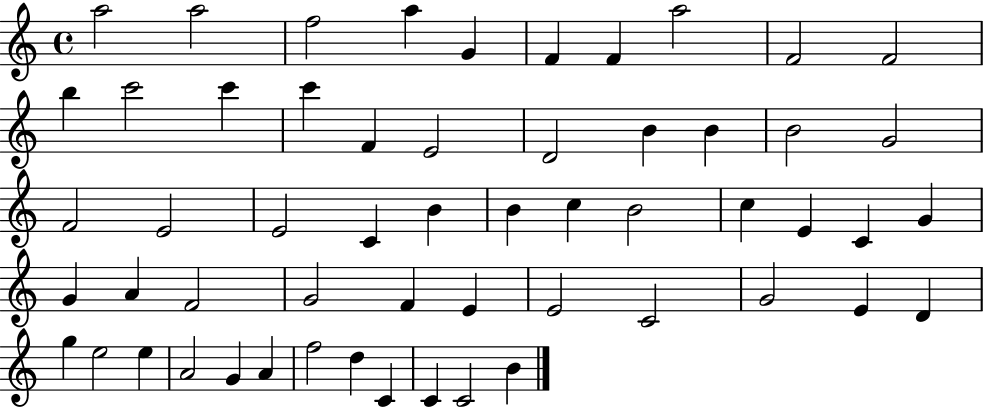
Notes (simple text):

A5/h A5/h F5/h A5/q G4/q F4/q F4/q A5/h F4/h F4/h B5/q C6/h C6/q C6/q F4/q E4/h D4/h B4/q B4/q B4/h G4/h F4/h E4/h E4/h C4/q B4/q B4/q C5/q B4/h C5/q E4/q C4/q G4/q G4/q A4/q F4/h G4/h F4/q E4/q E4/h C4/h G4/h E4/q D4/q G5/q E5/h E5/q A4/h G4/q A4/q F5/h D5/q C4/q C4/q C4/h B4/q